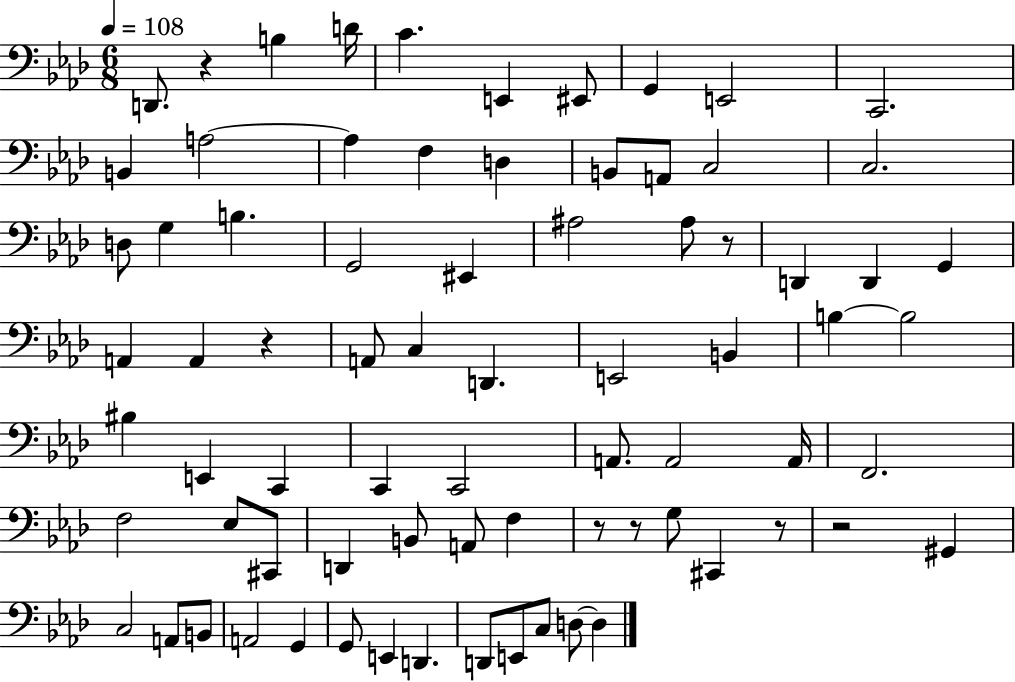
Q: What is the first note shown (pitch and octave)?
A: D2